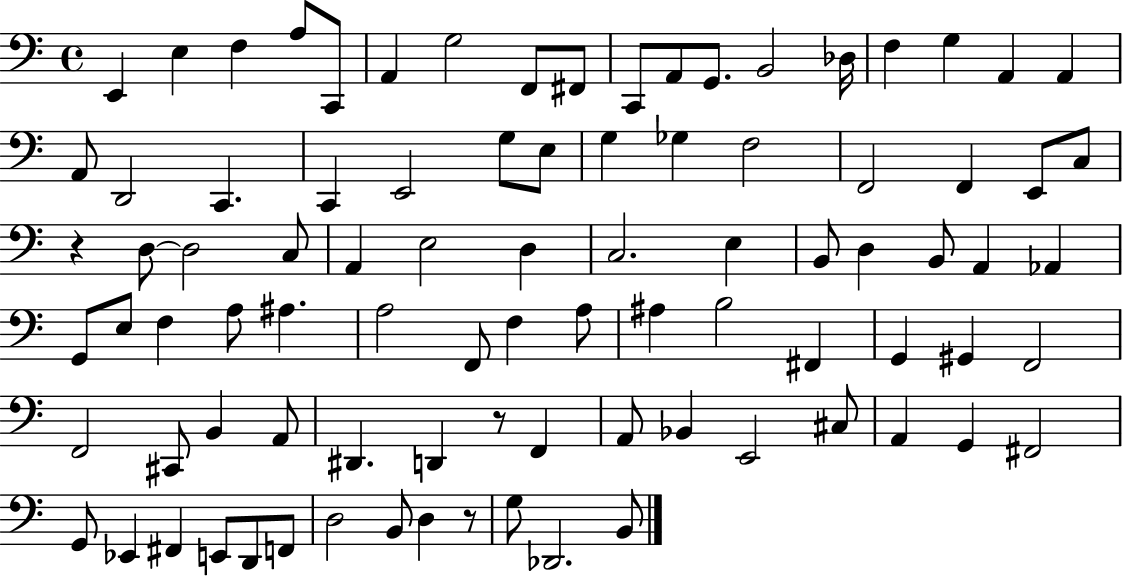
X:1
T:
M:C
L:1/8
K:C clef=bass
E,,2 E,2 F,2 A, C,, | A,,2 G,4 F,, ^F,, | C,, A,, G,,3/2 B,,4 _D,/2 | F,2 G,2 A,,2 A,,2 |
A,, D,,4 C,,3 | C,,2 E,,4 G, E, | G,2 _G,2 F,4 | F,,4 F,,2 E,, C, |
z2 D,- D,4 C, | A,,2 E,4 D,2 | C,6 E,2 | B,, D,2 B,, A,,2 _A,,2 |
G,, E, F,2 A, ^A,3 | A,4 F,, F,2 A, | ^A,2 B,4 ^F,,2 | G,,2 ^G,,2 F,,4 |
F,,4 ^C,, B,,2 A,, | ^D,,3 =D,,2 z F,,2 | A,, _B,,2 E,,4 ^C, | A,,2 G,,2 ^F,,4 |
G,, _E,,2 ^F,,2 =E,, D,, =F,, | D,4 B,, D,2 z | G, _D,,6 B,, |]